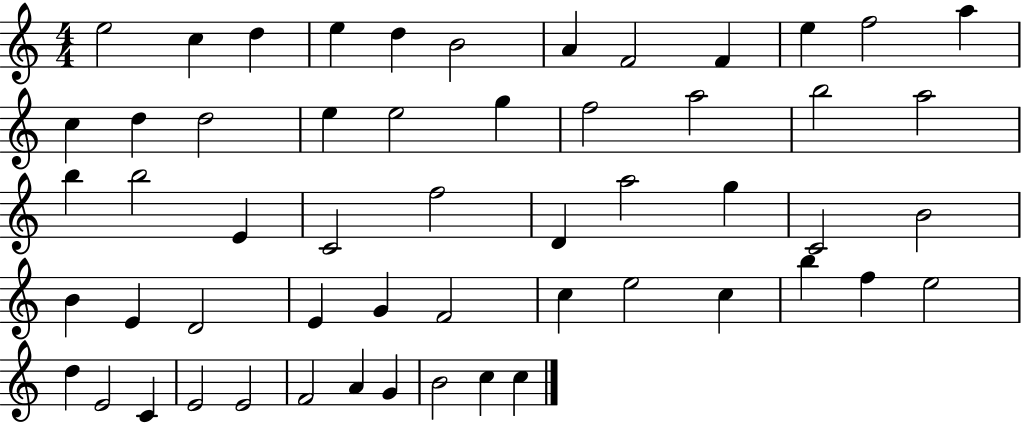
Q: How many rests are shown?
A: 0